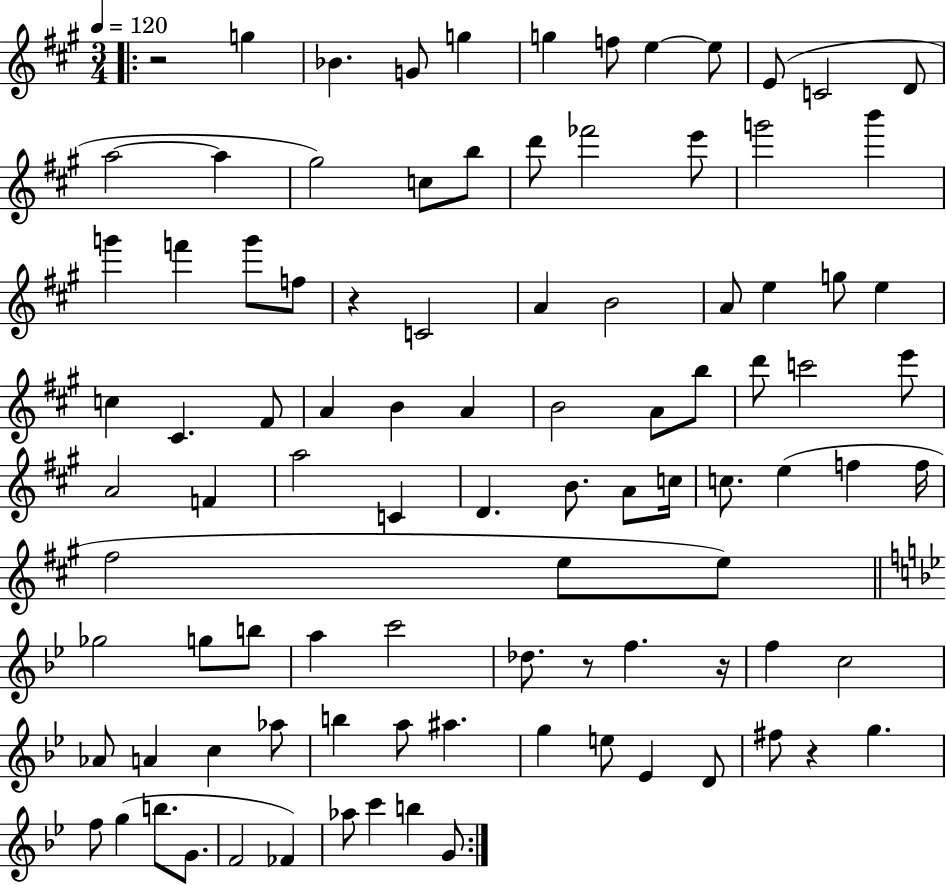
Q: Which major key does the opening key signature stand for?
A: A major